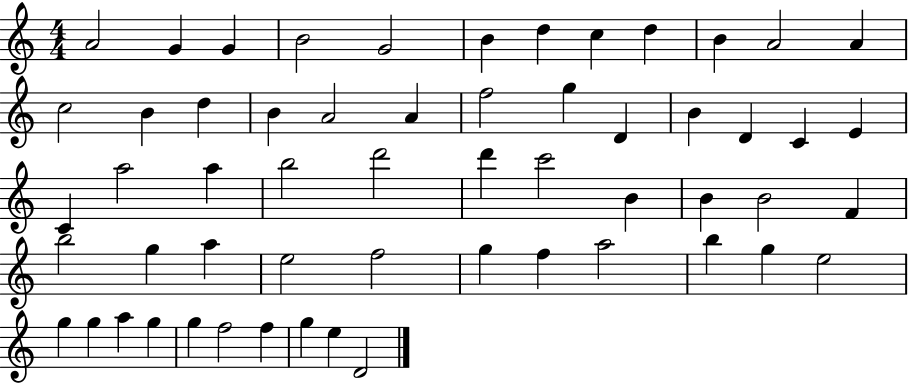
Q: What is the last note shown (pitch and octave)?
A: D4